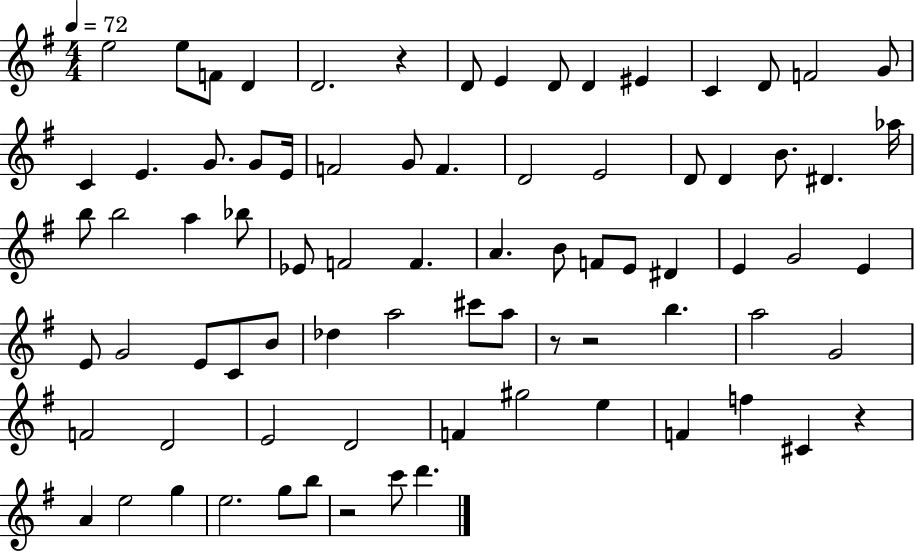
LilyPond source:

{
  \clef treble
  \numericTimeSignature
  \time 4/4
  \key g \major
  \tempo 4 = 72
  e''2 e''8 f'8 d'4 | d'2. r4 | d'8 e'4 d'8 d'4 eis'4 | c'4 d'8 f'2 g'8 | \break c'4 e'4. g'8. g'8 e'16 | f'2 g'8 f'4. | d'2 e'2 | d'8 d'4 b'8. dis'4. aes''16 | \break b''8 b''2 a''4 bes''8 | ees'8 f'2 f'4. | a'4. b'8 f'8 e'8 dis'4 | e'4 g'2 e'4 | \break e'8 g'2 e'8 c'8 b'8 | des''4 a''2 cis'''8 a''8 | r8 r2 b''4. | a''2 g'2 | \break f'2 d'2 | e'2 d'2 | f'4 gis''2 e''4 | f'4 f''4 cis'4 r4 | \break a'4 e''2 g''4 | e''2. g''8 b''8 | r2 c'''8 d'''4. | \bar "|."
}